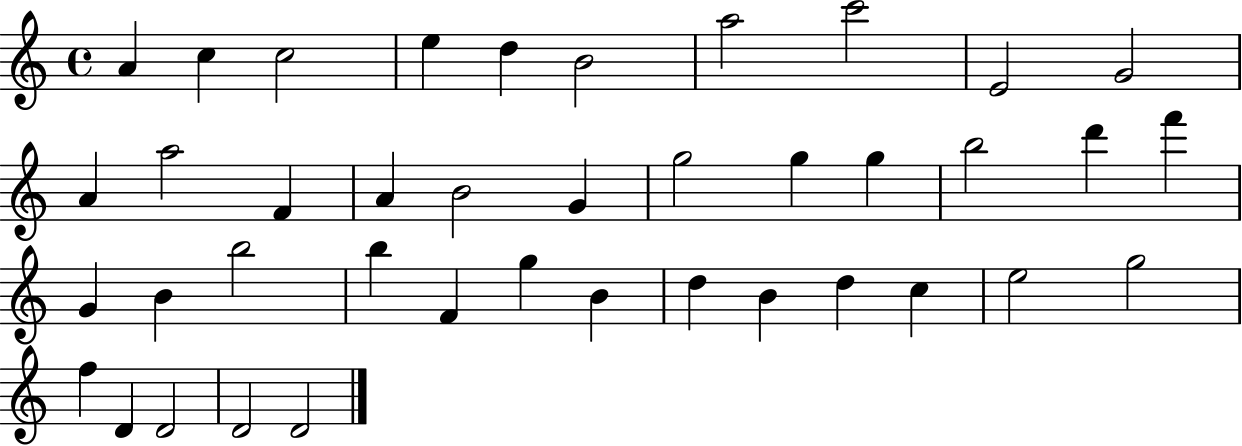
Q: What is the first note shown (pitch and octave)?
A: A4